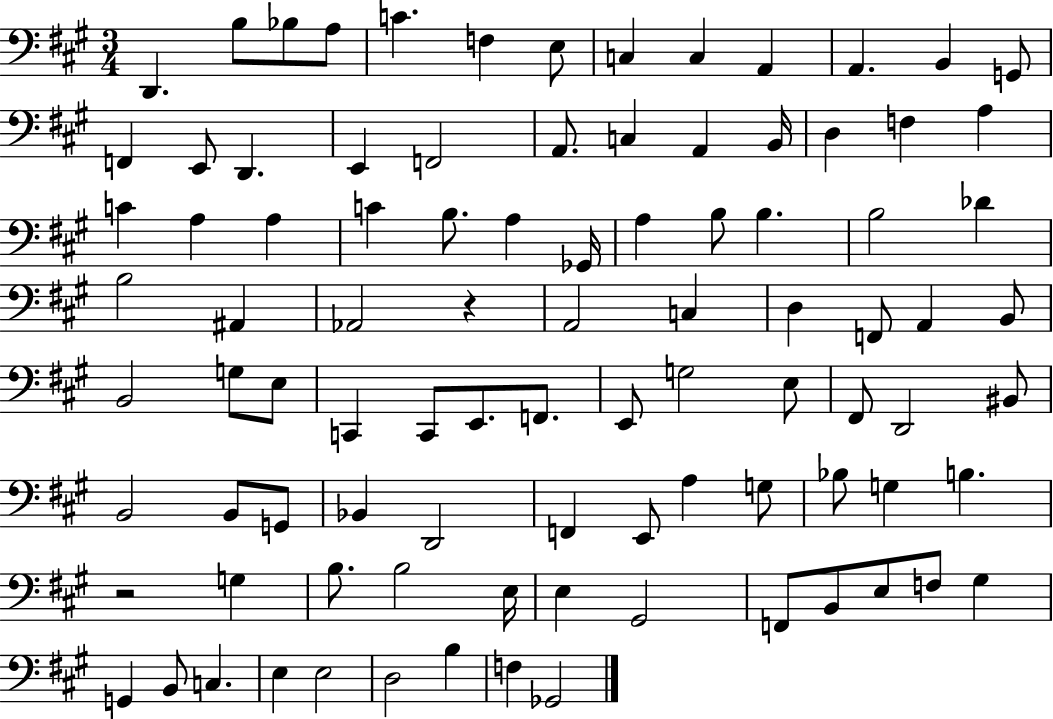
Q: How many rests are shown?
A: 2